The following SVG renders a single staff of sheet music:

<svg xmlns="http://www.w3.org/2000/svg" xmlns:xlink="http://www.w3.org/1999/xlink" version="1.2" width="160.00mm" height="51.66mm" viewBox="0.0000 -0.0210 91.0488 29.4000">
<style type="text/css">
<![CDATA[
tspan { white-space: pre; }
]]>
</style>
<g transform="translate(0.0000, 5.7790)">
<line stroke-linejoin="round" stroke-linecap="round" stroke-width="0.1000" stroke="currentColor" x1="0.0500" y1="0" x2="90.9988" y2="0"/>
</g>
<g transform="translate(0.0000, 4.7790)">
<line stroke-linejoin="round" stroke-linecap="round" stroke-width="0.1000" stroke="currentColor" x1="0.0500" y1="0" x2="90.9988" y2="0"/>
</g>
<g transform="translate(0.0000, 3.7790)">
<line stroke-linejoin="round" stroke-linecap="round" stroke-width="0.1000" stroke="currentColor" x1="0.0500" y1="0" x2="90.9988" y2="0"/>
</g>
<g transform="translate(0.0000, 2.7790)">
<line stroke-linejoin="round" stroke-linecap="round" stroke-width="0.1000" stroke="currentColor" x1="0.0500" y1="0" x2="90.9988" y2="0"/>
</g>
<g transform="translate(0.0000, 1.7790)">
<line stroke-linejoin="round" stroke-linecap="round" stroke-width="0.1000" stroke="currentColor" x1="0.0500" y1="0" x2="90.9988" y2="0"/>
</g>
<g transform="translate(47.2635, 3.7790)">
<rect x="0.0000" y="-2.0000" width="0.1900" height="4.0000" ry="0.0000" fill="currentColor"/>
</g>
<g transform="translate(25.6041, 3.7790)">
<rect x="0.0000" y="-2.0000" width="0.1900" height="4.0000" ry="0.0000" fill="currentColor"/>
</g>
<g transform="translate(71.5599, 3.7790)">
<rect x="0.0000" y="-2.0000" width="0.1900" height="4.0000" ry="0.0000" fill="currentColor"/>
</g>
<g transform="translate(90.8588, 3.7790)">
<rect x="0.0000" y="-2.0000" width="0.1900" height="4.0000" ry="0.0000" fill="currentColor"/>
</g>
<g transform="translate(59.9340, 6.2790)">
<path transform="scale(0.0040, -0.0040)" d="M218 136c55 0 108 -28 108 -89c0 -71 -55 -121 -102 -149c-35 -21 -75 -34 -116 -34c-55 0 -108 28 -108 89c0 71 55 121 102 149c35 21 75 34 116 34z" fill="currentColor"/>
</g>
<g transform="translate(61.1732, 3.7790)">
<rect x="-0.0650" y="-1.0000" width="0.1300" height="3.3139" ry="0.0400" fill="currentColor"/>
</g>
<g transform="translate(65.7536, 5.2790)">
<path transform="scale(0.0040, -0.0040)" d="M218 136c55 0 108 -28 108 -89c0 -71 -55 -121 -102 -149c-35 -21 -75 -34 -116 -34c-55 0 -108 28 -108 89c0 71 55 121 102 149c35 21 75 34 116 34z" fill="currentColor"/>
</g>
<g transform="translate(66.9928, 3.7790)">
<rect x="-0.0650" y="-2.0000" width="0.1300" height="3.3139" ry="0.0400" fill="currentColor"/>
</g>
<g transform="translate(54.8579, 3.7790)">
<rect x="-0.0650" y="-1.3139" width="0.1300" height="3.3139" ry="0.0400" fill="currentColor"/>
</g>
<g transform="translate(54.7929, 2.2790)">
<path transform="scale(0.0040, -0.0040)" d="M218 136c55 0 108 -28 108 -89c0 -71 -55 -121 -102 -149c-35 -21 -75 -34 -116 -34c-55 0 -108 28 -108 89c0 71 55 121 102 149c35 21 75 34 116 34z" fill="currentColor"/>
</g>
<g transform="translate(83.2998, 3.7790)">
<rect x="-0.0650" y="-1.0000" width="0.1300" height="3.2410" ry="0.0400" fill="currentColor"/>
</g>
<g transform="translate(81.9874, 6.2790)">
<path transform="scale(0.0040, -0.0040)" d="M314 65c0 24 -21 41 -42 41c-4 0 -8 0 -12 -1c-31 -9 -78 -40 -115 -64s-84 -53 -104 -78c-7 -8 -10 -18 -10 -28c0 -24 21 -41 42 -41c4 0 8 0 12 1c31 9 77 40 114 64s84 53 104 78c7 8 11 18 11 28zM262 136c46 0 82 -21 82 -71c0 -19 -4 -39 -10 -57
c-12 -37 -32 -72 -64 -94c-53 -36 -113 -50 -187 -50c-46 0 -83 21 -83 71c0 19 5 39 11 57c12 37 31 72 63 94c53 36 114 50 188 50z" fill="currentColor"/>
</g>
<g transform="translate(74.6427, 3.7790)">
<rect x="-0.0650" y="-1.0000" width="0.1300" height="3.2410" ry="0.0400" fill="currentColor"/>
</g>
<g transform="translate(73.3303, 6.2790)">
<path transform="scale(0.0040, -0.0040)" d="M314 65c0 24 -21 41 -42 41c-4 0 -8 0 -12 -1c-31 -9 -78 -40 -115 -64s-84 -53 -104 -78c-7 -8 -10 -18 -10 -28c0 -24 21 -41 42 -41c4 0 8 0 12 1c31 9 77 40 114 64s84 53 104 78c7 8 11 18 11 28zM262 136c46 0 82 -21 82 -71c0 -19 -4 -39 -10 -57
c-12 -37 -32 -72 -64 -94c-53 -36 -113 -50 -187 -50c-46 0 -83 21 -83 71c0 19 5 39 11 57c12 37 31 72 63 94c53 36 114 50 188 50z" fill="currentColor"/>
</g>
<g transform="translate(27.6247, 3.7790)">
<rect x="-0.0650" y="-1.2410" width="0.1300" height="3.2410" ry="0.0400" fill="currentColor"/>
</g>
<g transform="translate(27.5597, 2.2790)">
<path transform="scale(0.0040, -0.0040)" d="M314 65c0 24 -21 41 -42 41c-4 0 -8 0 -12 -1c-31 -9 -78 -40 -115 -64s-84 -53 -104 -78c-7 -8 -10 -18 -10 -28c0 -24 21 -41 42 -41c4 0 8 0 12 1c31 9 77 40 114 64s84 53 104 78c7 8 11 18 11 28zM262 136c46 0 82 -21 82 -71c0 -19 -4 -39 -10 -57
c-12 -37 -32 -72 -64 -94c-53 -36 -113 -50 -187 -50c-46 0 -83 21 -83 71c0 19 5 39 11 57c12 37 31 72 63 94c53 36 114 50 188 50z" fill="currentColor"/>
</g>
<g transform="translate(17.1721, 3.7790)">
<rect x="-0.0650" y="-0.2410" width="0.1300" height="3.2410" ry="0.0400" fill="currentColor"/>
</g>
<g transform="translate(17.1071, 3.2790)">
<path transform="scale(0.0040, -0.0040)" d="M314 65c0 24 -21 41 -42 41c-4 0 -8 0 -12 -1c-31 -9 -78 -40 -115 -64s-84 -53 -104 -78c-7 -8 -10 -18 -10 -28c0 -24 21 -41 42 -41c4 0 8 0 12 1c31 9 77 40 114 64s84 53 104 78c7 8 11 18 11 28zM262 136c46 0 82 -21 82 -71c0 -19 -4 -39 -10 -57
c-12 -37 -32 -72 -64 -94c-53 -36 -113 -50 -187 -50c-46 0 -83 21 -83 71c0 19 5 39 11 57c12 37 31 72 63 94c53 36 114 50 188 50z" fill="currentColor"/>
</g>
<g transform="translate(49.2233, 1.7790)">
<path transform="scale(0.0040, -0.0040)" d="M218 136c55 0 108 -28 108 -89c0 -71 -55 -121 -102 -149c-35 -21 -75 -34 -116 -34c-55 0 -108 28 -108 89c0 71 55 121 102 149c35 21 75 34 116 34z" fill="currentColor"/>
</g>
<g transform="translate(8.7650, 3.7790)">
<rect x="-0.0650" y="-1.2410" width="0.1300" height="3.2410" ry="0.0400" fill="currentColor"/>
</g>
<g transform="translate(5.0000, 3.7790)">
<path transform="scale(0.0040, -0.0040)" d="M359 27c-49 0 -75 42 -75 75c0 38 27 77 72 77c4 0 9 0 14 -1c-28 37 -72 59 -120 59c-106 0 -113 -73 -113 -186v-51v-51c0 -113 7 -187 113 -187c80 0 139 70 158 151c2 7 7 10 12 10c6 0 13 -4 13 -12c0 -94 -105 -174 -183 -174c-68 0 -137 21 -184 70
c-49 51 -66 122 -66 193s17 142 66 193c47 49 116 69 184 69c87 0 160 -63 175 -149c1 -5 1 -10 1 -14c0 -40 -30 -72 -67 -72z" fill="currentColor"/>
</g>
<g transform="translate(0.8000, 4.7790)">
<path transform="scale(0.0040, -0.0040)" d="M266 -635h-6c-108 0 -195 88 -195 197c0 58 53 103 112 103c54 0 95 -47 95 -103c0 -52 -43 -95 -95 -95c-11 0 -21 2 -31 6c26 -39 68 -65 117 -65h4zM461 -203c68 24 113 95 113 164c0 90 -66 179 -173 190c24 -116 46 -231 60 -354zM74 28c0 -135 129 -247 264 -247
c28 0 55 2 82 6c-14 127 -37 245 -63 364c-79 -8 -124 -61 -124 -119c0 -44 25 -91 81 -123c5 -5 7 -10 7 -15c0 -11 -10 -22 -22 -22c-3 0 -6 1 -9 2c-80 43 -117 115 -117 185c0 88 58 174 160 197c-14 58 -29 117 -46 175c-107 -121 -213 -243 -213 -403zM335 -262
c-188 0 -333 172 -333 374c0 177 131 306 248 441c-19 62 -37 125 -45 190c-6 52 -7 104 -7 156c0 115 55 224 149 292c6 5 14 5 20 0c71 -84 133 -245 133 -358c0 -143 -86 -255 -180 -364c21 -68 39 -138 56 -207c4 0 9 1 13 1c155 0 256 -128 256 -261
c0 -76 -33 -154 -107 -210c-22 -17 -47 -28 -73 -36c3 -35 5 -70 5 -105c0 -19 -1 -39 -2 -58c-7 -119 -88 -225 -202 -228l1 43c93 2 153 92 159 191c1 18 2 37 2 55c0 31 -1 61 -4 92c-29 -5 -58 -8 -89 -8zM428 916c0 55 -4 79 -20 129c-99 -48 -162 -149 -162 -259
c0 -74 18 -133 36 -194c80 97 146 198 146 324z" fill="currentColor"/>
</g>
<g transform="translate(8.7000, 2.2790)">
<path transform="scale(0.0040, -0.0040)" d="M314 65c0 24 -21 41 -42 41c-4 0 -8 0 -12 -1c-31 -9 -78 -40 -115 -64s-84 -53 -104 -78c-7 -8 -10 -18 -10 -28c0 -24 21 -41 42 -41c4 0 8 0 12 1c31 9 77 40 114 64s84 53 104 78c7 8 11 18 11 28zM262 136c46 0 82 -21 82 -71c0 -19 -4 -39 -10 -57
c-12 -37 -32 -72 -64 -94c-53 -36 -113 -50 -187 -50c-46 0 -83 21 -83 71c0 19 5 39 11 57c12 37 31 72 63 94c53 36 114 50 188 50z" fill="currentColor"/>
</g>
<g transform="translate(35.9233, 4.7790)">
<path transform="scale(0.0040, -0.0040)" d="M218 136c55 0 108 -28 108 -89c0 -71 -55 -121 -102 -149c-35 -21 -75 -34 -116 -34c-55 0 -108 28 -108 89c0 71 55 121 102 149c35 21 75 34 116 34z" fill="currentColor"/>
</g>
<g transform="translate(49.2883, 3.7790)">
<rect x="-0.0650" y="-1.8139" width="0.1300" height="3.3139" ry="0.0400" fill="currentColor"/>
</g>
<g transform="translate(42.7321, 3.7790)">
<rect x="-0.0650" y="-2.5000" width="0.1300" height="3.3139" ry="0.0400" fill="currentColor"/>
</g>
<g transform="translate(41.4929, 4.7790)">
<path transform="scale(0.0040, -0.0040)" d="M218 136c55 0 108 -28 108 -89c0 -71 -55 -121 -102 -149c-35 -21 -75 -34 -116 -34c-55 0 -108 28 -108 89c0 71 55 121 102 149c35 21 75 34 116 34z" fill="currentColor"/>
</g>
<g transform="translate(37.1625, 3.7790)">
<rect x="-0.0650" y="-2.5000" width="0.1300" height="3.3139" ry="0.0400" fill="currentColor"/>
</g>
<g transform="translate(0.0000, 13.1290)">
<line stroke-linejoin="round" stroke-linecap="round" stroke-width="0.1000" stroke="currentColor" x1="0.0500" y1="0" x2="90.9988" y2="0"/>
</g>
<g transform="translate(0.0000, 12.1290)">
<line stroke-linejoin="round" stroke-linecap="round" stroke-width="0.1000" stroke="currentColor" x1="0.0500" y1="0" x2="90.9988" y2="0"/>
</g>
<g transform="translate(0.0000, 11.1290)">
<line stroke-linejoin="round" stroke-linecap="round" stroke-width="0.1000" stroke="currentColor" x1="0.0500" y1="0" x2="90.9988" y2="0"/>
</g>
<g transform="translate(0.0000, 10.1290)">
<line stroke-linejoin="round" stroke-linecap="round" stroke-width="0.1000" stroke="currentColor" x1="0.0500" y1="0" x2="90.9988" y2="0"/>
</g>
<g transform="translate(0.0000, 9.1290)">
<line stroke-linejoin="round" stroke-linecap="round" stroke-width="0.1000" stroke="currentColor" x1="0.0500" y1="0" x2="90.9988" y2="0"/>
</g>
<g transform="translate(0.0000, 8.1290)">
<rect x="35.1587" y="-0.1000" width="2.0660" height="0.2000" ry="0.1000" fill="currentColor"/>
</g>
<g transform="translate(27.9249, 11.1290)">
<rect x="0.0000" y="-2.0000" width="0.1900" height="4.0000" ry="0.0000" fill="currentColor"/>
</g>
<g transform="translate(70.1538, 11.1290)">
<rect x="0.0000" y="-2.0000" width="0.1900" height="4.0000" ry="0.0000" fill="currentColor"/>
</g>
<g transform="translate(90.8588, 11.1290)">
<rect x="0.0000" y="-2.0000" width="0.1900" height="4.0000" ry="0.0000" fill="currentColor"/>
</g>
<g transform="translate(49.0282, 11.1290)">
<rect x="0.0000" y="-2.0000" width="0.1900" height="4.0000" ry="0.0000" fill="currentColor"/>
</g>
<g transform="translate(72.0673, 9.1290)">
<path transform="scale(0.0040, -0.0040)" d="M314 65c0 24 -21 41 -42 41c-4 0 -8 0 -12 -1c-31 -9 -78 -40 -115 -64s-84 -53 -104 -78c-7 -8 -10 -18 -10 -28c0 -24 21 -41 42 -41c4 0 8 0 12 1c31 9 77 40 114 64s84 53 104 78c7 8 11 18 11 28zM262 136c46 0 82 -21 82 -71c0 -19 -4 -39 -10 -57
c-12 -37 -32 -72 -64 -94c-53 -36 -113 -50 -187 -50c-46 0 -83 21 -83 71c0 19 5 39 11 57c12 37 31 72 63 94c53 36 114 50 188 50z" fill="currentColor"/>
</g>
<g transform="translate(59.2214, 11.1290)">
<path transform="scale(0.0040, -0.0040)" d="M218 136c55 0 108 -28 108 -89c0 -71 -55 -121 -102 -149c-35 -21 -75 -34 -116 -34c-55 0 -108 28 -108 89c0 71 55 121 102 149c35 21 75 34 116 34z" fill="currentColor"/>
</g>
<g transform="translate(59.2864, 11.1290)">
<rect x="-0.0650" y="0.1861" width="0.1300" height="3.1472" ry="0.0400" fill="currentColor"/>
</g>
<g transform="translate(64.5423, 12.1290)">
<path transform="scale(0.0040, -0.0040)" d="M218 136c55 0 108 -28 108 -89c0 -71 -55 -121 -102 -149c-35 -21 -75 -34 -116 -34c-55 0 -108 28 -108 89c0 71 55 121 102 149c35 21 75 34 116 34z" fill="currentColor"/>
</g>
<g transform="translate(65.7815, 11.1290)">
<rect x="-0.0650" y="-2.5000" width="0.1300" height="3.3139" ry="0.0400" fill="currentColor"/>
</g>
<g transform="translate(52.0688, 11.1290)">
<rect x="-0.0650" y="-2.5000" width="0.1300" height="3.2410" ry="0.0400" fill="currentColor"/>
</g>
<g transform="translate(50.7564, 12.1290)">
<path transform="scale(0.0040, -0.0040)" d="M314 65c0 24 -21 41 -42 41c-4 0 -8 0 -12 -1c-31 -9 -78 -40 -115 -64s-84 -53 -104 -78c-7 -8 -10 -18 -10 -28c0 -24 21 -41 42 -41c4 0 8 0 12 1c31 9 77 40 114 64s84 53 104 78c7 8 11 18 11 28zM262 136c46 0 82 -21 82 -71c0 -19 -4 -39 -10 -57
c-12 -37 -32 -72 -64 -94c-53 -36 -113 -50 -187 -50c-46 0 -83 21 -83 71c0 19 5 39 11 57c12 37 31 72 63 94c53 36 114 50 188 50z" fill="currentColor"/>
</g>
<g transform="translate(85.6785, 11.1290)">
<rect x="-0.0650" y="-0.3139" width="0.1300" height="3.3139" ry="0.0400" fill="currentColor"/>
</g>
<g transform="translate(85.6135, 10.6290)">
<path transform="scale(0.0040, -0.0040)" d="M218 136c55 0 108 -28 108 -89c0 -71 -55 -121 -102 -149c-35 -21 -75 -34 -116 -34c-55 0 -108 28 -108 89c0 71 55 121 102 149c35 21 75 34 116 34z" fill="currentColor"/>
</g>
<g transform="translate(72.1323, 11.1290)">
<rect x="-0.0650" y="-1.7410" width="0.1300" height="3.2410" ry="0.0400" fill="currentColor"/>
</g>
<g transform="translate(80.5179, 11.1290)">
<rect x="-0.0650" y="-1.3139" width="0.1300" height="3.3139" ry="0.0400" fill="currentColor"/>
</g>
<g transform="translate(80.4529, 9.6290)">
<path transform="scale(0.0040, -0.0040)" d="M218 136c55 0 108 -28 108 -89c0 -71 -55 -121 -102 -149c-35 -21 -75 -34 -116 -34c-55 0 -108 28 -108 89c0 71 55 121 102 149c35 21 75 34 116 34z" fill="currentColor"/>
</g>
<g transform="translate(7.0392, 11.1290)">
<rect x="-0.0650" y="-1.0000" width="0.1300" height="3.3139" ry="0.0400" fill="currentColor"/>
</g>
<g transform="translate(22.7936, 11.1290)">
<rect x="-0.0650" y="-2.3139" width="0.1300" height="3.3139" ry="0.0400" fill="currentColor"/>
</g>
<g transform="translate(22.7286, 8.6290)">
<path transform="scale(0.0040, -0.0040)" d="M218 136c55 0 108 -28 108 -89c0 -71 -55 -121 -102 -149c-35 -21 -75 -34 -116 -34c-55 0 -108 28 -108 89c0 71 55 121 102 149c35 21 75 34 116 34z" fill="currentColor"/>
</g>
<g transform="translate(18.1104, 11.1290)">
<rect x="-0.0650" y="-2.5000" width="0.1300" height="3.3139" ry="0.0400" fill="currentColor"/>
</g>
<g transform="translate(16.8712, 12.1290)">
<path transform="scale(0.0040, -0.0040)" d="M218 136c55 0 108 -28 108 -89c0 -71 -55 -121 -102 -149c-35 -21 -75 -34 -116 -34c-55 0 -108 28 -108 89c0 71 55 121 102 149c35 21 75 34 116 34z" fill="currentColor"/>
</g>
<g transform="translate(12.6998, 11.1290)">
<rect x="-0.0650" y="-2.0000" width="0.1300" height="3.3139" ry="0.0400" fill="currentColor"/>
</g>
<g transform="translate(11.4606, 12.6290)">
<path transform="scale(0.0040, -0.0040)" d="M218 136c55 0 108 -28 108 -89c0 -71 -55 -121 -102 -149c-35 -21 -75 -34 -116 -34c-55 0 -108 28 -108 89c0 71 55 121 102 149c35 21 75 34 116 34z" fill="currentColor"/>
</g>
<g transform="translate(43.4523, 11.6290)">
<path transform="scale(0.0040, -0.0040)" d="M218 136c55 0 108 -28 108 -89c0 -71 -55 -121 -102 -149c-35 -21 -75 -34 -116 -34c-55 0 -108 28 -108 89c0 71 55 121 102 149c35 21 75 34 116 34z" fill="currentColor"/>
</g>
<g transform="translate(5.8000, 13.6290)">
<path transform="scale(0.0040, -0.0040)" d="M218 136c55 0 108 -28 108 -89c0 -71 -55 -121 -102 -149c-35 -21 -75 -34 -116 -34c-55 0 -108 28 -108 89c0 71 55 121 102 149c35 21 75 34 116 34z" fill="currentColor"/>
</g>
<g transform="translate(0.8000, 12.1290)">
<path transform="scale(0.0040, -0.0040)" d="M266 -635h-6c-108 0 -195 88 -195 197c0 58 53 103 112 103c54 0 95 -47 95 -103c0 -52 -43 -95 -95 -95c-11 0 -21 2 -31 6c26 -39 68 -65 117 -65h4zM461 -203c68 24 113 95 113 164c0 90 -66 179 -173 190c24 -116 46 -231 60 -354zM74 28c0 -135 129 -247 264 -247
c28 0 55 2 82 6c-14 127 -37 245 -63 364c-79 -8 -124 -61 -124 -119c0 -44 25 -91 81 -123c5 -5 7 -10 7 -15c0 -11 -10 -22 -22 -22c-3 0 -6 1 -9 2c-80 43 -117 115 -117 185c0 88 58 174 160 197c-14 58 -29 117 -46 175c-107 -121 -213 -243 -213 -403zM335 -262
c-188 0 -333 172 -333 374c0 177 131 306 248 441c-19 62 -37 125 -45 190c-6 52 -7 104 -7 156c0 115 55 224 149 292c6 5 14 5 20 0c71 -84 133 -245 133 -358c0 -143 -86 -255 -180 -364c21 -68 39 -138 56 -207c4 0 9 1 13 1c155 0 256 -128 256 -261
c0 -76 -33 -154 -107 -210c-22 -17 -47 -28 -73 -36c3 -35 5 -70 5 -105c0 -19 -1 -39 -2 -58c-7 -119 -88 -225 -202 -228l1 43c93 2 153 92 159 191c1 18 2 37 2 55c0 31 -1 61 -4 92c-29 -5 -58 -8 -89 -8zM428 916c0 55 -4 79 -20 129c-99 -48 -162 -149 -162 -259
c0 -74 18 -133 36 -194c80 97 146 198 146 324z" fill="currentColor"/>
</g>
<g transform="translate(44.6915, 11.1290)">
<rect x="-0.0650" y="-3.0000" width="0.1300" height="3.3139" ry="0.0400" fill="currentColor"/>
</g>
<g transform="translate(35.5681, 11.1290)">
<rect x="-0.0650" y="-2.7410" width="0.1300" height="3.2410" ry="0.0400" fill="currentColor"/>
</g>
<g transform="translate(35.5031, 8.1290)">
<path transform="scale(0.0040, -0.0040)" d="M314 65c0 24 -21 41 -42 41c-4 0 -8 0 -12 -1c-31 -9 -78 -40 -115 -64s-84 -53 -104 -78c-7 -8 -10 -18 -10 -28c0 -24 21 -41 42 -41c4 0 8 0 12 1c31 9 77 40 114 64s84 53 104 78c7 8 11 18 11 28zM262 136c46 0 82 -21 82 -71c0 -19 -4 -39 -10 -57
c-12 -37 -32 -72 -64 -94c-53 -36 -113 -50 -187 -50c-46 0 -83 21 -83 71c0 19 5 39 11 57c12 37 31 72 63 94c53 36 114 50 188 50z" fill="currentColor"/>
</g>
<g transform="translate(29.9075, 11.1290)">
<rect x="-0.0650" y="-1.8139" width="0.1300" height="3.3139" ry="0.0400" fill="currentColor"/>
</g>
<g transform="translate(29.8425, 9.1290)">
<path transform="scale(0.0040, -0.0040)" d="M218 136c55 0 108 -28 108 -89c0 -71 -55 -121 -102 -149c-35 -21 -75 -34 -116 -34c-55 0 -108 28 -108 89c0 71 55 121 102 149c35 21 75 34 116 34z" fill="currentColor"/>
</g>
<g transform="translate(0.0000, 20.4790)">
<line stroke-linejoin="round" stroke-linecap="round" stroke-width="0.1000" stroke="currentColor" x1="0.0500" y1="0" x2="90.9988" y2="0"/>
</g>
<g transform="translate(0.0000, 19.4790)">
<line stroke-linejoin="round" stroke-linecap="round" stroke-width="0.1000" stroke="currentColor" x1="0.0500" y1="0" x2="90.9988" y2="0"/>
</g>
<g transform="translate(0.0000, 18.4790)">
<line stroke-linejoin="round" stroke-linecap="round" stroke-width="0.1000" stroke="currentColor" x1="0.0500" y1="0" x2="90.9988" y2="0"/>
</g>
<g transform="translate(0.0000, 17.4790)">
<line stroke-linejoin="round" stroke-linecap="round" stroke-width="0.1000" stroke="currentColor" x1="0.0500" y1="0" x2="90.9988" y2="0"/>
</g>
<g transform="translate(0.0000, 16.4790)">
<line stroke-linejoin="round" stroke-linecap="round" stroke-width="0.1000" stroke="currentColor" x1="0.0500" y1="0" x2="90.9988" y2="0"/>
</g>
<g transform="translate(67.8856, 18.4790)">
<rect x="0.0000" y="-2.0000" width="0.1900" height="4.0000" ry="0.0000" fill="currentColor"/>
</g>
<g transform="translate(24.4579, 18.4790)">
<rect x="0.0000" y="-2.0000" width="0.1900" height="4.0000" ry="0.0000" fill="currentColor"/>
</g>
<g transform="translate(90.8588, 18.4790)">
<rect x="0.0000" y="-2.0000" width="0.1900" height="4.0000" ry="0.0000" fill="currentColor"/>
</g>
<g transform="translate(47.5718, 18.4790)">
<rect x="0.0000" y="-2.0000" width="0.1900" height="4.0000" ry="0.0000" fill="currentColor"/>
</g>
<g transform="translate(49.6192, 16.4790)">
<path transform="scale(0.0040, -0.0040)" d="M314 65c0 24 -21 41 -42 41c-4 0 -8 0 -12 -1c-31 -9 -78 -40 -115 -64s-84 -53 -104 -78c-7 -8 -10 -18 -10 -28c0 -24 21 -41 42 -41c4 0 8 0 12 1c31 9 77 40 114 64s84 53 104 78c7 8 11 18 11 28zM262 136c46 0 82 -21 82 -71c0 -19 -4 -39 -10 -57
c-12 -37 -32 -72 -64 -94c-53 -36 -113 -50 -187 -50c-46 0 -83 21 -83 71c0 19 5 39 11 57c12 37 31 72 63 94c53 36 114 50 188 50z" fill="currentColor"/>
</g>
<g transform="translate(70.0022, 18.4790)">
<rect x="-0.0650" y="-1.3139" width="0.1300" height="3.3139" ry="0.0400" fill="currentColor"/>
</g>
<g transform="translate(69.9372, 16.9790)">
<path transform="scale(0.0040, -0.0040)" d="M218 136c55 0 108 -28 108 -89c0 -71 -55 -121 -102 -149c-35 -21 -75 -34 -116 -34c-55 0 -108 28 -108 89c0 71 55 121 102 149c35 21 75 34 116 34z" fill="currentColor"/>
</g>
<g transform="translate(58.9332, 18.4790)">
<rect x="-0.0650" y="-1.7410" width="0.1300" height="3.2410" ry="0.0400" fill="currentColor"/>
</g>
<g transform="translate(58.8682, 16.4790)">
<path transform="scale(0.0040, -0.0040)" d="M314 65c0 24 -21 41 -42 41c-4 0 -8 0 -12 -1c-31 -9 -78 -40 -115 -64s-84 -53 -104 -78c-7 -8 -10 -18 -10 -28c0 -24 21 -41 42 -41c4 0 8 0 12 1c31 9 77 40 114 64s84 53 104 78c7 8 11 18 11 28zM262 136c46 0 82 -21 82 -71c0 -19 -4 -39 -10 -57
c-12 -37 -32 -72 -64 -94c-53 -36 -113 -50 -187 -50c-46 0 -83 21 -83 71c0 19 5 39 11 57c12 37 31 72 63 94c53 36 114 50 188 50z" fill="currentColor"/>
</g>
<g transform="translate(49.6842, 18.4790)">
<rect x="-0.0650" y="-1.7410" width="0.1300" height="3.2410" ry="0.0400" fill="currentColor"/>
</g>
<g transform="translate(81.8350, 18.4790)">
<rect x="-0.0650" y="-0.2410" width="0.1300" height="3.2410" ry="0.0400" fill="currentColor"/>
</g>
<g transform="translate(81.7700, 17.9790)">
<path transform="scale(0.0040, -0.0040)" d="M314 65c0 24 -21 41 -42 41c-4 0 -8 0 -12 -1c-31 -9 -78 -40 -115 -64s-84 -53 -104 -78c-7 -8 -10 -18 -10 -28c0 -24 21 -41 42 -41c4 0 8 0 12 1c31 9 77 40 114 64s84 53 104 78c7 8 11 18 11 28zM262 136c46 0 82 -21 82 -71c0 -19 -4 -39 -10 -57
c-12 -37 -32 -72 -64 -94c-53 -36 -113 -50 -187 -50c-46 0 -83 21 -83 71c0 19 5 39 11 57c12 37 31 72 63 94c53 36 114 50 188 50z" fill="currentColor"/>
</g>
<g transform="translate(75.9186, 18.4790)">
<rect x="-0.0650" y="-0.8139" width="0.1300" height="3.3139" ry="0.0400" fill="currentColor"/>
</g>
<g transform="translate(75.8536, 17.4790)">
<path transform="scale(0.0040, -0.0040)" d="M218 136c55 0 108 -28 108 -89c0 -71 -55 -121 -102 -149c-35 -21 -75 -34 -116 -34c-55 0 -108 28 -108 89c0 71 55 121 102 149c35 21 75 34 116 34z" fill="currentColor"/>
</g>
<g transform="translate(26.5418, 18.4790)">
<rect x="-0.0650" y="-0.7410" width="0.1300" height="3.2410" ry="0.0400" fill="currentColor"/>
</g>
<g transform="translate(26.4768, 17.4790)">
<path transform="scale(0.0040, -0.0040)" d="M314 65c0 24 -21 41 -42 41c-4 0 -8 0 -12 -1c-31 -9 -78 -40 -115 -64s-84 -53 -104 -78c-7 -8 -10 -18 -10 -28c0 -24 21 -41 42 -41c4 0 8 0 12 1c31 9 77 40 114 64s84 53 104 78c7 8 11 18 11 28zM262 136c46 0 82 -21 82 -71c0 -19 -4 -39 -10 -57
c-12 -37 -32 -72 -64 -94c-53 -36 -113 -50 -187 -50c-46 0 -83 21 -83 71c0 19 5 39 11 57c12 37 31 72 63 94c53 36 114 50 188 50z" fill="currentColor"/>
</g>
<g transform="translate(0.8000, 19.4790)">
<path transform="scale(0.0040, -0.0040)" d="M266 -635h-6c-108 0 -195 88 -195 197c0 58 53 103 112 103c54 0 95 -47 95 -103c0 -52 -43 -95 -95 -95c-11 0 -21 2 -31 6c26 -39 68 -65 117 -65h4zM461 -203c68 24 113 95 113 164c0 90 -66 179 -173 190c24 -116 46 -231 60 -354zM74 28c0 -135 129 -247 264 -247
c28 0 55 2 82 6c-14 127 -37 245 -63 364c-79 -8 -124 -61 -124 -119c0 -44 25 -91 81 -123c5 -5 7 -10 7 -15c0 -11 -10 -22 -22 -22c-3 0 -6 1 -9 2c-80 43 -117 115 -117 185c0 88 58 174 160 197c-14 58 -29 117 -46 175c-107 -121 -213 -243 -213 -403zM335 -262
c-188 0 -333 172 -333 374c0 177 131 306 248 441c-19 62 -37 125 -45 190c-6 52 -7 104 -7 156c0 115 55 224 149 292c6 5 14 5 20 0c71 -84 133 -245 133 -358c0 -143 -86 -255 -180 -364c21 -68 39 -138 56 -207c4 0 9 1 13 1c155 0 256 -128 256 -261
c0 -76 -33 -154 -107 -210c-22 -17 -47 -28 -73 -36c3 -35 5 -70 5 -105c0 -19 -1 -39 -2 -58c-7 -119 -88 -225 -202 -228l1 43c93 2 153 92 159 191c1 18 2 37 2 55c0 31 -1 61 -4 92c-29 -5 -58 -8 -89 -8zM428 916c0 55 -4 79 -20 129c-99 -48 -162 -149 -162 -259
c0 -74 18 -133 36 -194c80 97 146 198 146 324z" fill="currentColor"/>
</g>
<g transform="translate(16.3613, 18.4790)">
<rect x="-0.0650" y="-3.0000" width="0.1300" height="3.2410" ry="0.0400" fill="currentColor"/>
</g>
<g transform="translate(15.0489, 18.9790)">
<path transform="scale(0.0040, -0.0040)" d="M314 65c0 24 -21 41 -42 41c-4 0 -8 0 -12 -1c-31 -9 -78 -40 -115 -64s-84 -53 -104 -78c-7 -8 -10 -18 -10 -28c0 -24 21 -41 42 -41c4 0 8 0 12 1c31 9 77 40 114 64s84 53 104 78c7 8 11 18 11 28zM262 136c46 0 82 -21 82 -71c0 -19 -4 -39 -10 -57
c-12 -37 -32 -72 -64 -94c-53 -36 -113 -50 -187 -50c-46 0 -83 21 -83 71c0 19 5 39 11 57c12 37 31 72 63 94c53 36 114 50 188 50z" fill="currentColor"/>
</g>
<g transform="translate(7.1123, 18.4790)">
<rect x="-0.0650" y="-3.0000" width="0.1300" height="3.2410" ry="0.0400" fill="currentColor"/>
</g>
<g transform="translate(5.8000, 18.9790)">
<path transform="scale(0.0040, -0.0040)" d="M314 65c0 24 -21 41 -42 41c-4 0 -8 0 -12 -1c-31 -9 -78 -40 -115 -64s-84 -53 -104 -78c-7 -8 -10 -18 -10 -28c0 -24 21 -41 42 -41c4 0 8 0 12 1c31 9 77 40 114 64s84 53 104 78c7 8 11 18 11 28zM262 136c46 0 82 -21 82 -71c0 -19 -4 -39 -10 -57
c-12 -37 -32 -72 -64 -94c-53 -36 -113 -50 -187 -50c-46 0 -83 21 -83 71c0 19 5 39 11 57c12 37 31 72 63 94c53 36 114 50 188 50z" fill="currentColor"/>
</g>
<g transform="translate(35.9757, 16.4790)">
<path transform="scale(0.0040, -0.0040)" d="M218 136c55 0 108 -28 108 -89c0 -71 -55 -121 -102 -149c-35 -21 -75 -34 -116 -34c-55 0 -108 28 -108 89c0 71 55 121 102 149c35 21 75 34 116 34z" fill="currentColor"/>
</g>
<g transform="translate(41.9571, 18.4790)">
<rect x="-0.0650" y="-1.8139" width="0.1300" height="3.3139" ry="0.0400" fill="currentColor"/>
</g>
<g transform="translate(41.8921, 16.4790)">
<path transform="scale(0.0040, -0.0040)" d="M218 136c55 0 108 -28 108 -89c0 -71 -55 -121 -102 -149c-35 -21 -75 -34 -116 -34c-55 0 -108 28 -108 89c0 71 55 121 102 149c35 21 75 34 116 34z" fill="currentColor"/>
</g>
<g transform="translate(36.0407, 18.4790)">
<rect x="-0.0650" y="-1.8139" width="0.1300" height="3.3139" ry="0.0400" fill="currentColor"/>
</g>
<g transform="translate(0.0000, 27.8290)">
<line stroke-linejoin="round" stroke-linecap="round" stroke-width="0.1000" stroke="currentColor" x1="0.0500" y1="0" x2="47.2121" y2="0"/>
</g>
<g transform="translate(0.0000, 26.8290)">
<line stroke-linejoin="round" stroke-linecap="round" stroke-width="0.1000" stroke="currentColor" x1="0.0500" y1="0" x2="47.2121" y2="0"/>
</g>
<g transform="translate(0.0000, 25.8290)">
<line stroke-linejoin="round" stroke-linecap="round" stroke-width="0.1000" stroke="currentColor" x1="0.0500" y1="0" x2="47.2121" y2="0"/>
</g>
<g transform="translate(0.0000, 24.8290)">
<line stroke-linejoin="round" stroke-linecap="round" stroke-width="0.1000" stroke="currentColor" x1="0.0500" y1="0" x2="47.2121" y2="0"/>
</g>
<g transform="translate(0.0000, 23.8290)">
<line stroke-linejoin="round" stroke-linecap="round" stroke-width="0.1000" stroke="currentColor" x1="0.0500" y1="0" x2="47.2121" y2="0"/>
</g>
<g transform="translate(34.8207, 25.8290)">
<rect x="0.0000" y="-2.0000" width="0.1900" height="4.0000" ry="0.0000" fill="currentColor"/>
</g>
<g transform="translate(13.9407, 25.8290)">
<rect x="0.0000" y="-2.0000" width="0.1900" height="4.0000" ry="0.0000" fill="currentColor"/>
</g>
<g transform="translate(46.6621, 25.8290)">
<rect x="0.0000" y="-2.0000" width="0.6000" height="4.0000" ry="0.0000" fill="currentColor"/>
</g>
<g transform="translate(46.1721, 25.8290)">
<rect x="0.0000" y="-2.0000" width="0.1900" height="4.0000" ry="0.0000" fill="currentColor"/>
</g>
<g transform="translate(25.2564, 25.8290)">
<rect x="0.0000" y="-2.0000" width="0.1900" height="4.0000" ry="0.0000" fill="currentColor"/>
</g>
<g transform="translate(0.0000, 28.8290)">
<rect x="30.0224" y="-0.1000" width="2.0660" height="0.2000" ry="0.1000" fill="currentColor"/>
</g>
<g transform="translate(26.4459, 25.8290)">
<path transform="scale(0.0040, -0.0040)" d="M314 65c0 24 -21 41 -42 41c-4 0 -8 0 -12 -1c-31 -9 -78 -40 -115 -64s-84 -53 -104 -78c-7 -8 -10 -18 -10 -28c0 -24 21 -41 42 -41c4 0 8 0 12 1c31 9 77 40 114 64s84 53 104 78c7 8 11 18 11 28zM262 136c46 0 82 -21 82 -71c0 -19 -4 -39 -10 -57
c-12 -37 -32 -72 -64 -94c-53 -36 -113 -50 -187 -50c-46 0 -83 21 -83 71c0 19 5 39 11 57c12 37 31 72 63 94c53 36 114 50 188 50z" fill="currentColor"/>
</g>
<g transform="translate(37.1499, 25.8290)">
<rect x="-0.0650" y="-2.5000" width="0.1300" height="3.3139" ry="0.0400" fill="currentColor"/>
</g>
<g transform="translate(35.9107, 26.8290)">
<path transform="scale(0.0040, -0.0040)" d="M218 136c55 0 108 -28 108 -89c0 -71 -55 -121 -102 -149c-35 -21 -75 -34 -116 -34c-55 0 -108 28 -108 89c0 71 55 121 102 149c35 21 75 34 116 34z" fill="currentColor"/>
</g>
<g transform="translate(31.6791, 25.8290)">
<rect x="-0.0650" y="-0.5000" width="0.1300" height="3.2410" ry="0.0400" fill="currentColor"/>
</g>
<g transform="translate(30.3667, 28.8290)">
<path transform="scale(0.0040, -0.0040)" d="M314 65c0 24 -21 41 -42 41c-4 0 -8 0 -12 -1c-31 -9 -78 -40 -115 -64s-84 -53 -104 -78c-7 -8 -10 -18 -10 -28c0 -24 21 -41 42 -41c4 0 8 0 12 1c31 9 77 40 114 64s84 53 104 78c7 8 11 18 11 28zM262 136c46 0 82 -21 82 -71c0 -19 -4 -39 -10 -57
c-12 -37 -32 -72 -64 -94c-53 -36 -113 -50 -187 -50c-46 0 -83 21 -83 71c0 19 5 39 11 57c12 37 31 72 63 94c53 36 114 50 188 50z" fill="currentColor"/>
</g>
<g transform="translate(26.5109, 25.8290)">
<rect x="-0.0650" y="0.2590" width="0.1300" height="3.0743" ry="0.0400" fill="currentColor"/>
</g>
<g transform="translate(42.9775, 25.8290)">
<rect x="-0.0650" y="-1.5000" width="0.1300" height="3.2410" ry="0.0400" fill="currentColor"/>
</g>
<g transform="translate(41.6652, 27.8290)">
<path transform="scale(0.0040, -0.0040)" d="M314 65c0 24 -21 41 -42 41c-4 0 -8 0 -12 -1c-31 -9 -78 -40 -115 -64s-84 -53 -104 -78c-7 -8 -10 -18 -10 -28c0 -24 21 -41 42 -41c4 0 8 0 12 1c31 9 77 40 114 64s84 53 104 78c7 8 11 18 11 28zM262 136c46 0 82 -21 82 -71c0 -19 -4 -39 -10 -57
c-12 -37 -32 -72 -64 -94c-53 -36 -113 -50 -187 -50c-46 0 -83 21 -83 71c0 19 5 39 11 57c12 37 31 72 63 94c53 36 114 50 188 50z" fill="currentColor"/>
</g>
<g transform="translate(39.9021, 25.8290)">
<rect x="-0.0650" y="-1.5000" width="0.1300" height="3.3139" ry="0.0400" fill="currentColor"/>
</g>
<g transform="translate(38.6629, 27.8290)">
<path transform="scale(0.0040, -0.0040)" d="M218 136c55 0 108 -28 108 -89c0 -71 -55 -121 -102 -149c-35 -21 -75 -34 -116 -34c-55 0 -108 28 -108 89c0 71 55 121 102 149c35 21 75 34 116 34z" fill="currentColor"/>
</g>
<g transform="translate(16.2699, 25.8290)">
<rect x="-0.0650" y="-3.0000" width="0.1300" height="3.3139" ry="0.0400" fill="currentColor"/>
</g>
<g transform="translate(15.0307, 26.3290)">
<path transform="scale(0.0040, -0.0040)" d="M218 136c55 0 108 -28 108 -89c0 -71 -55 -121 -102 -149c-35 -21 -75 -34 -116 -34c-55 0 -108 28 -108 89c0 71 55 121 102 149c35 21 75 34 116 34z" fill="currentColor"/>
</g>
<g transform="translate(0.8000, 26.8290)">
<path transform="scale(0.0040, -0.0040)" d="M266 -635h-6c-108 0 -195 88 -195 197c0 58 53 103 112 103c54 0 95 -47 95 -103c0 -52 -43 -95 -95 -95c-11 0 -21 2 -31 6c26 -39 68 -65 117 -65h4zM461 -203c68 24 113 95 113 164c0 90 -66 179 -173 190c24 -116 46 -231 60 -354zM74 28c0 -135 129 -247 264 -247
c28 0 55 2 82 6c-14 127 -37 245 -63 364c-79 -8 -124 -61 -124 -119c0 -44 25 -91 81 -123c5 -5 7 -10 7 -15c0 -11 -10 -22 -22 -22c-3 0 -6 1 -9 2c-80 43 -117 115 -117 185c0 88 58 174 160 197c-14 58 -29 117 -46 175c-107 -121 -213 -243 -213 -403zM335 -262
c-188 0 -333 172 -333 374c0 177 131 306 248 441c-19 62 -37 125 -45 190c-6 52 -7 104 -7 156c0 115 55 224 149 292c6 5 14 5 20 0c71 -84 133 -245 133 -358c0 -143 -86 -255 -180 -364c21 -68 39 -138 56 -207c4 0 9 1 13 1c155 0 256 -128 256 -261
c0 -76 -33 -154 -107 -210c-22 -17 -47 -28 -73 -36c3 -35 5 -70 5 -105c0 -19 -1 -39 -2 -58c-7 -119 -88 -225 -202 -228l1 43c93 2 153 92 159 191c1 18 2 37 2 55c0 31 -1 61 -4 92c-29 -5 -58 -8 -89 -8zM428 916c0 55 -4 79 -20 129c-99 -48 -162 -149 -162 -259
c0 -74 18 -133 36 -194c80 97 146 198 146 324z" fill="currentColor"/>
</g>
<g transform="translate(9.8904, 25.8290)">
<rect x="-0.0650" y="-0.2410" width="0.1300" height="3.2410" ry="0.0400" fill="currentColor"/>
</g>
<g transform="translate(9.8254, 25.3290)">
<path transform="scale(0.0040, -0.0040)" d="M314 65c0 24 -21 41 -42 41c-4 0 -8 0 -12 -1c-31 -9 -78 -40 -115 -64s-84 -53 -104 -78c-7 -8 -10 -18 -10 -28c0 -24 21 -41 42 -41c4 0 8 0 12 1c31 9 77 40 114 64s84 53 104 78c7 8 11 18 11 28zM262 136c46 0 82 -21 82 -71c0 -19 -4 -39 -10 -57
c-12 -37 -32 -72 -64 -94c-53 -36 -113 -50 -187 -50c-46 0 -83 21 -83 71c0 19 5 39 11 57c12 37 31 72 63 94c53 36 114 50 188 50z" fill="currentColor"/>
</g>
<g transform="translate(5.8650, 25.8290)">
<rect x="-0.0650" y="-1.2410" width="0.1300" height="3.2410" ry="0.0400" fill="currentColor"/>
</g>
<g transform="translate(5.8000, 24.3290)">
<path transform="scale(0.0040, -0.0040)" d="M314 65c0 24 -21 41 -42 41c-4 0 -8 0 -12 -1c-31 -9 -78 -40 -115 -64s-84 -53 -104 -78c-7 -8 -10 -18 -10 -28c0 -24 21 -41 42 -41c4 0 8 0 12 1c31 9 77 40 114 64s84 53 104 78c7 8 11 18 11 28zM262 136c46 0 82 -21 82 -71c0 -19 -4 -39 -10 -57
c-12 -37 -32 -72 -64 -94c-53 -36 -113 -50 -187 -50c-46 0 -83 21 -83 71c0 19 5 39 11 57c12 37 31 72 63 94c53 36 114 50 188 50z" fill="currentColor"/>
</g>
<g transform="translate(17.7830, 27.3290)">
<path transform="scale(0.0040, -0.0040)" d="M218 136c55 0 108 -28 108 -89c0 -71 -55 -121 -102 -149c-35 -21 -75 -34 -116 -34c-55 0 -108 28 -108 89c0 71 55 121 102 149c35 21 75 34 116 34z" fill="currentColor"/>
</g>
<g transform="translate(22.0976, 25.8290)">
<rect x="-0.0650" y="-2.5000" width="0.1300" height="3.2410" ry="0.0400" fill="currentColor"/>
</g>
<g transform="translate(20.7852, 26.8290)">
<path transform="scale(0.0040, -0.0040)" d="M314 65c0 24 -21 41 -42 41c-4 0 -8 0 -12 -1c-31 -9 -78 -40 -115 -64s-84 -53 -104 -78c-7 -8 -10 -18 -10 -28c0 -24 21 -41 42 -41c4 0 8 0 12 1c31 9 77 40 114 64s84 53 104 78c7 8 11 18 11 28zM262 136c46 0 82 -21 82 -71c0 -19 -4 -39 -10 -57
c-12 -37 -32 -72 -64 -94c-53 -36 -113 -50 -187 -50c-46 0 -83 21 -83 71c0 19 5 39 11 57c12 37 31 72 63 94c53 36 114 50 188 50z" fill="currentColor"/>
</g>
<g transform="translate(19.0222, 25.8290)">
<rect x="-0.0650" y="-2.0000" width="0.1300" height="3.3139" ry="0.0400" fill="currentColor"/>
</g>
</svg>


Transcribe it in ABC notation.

X:1
T:
M:C
L:1/8
K:C
e4 c4 | e4 G2 G2 | f2 e2 D2 F2 | D4 D4 |
D2 F2 G2 g2 | f2 a4 A2 | G4 B2 G2 | f4 e2 c2 |
A4 A4 | d4 f2 f2 | f4 f4 | e2 d2 c4 |
e4 c4 | A2 F2 G4 | B4 C4 | G2 E2 E4 |]